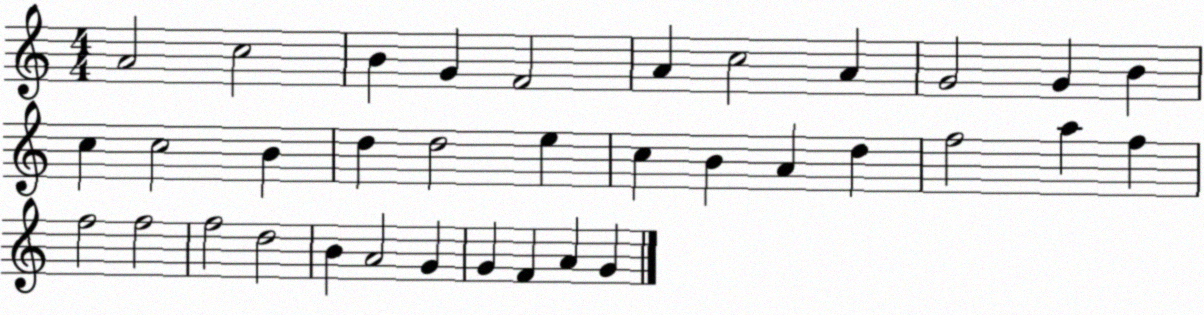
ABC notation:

X:1
T:
M:4/4
L:1/8
K:C
A4 c4 | B2 G2 F4 | A2 c4 A2 | G4 G2 B2 |
c2 c4 B2 | d2 d4 e2 | c2 B2 A2 d2 | f4 a2 f2 |
f4 f4 | f4 d4 | B2 A4 G2 | G2 F2 A2 G2 |]